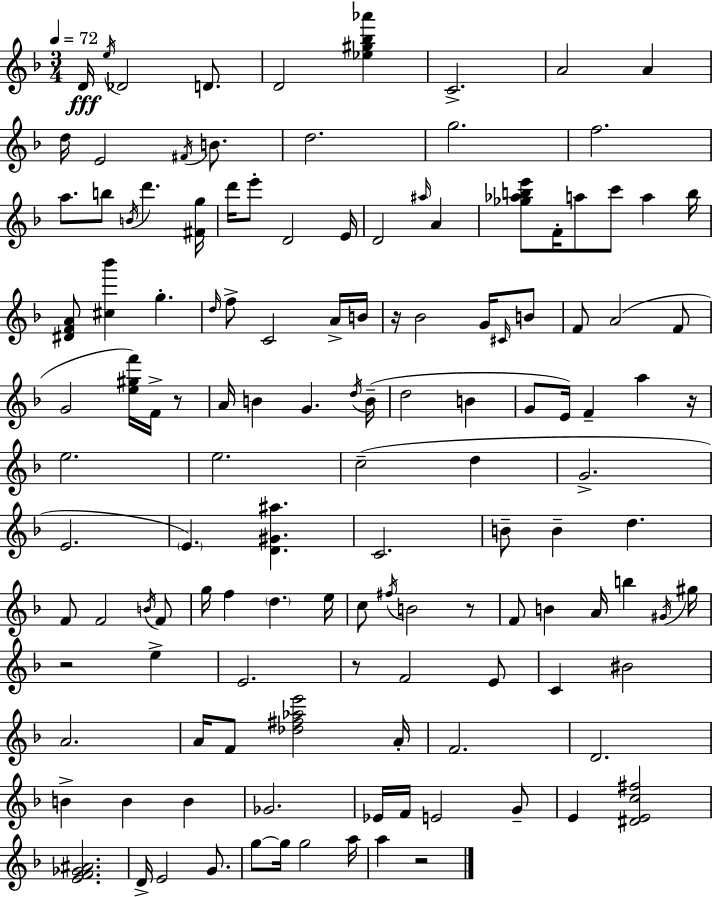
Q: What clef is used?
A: treble